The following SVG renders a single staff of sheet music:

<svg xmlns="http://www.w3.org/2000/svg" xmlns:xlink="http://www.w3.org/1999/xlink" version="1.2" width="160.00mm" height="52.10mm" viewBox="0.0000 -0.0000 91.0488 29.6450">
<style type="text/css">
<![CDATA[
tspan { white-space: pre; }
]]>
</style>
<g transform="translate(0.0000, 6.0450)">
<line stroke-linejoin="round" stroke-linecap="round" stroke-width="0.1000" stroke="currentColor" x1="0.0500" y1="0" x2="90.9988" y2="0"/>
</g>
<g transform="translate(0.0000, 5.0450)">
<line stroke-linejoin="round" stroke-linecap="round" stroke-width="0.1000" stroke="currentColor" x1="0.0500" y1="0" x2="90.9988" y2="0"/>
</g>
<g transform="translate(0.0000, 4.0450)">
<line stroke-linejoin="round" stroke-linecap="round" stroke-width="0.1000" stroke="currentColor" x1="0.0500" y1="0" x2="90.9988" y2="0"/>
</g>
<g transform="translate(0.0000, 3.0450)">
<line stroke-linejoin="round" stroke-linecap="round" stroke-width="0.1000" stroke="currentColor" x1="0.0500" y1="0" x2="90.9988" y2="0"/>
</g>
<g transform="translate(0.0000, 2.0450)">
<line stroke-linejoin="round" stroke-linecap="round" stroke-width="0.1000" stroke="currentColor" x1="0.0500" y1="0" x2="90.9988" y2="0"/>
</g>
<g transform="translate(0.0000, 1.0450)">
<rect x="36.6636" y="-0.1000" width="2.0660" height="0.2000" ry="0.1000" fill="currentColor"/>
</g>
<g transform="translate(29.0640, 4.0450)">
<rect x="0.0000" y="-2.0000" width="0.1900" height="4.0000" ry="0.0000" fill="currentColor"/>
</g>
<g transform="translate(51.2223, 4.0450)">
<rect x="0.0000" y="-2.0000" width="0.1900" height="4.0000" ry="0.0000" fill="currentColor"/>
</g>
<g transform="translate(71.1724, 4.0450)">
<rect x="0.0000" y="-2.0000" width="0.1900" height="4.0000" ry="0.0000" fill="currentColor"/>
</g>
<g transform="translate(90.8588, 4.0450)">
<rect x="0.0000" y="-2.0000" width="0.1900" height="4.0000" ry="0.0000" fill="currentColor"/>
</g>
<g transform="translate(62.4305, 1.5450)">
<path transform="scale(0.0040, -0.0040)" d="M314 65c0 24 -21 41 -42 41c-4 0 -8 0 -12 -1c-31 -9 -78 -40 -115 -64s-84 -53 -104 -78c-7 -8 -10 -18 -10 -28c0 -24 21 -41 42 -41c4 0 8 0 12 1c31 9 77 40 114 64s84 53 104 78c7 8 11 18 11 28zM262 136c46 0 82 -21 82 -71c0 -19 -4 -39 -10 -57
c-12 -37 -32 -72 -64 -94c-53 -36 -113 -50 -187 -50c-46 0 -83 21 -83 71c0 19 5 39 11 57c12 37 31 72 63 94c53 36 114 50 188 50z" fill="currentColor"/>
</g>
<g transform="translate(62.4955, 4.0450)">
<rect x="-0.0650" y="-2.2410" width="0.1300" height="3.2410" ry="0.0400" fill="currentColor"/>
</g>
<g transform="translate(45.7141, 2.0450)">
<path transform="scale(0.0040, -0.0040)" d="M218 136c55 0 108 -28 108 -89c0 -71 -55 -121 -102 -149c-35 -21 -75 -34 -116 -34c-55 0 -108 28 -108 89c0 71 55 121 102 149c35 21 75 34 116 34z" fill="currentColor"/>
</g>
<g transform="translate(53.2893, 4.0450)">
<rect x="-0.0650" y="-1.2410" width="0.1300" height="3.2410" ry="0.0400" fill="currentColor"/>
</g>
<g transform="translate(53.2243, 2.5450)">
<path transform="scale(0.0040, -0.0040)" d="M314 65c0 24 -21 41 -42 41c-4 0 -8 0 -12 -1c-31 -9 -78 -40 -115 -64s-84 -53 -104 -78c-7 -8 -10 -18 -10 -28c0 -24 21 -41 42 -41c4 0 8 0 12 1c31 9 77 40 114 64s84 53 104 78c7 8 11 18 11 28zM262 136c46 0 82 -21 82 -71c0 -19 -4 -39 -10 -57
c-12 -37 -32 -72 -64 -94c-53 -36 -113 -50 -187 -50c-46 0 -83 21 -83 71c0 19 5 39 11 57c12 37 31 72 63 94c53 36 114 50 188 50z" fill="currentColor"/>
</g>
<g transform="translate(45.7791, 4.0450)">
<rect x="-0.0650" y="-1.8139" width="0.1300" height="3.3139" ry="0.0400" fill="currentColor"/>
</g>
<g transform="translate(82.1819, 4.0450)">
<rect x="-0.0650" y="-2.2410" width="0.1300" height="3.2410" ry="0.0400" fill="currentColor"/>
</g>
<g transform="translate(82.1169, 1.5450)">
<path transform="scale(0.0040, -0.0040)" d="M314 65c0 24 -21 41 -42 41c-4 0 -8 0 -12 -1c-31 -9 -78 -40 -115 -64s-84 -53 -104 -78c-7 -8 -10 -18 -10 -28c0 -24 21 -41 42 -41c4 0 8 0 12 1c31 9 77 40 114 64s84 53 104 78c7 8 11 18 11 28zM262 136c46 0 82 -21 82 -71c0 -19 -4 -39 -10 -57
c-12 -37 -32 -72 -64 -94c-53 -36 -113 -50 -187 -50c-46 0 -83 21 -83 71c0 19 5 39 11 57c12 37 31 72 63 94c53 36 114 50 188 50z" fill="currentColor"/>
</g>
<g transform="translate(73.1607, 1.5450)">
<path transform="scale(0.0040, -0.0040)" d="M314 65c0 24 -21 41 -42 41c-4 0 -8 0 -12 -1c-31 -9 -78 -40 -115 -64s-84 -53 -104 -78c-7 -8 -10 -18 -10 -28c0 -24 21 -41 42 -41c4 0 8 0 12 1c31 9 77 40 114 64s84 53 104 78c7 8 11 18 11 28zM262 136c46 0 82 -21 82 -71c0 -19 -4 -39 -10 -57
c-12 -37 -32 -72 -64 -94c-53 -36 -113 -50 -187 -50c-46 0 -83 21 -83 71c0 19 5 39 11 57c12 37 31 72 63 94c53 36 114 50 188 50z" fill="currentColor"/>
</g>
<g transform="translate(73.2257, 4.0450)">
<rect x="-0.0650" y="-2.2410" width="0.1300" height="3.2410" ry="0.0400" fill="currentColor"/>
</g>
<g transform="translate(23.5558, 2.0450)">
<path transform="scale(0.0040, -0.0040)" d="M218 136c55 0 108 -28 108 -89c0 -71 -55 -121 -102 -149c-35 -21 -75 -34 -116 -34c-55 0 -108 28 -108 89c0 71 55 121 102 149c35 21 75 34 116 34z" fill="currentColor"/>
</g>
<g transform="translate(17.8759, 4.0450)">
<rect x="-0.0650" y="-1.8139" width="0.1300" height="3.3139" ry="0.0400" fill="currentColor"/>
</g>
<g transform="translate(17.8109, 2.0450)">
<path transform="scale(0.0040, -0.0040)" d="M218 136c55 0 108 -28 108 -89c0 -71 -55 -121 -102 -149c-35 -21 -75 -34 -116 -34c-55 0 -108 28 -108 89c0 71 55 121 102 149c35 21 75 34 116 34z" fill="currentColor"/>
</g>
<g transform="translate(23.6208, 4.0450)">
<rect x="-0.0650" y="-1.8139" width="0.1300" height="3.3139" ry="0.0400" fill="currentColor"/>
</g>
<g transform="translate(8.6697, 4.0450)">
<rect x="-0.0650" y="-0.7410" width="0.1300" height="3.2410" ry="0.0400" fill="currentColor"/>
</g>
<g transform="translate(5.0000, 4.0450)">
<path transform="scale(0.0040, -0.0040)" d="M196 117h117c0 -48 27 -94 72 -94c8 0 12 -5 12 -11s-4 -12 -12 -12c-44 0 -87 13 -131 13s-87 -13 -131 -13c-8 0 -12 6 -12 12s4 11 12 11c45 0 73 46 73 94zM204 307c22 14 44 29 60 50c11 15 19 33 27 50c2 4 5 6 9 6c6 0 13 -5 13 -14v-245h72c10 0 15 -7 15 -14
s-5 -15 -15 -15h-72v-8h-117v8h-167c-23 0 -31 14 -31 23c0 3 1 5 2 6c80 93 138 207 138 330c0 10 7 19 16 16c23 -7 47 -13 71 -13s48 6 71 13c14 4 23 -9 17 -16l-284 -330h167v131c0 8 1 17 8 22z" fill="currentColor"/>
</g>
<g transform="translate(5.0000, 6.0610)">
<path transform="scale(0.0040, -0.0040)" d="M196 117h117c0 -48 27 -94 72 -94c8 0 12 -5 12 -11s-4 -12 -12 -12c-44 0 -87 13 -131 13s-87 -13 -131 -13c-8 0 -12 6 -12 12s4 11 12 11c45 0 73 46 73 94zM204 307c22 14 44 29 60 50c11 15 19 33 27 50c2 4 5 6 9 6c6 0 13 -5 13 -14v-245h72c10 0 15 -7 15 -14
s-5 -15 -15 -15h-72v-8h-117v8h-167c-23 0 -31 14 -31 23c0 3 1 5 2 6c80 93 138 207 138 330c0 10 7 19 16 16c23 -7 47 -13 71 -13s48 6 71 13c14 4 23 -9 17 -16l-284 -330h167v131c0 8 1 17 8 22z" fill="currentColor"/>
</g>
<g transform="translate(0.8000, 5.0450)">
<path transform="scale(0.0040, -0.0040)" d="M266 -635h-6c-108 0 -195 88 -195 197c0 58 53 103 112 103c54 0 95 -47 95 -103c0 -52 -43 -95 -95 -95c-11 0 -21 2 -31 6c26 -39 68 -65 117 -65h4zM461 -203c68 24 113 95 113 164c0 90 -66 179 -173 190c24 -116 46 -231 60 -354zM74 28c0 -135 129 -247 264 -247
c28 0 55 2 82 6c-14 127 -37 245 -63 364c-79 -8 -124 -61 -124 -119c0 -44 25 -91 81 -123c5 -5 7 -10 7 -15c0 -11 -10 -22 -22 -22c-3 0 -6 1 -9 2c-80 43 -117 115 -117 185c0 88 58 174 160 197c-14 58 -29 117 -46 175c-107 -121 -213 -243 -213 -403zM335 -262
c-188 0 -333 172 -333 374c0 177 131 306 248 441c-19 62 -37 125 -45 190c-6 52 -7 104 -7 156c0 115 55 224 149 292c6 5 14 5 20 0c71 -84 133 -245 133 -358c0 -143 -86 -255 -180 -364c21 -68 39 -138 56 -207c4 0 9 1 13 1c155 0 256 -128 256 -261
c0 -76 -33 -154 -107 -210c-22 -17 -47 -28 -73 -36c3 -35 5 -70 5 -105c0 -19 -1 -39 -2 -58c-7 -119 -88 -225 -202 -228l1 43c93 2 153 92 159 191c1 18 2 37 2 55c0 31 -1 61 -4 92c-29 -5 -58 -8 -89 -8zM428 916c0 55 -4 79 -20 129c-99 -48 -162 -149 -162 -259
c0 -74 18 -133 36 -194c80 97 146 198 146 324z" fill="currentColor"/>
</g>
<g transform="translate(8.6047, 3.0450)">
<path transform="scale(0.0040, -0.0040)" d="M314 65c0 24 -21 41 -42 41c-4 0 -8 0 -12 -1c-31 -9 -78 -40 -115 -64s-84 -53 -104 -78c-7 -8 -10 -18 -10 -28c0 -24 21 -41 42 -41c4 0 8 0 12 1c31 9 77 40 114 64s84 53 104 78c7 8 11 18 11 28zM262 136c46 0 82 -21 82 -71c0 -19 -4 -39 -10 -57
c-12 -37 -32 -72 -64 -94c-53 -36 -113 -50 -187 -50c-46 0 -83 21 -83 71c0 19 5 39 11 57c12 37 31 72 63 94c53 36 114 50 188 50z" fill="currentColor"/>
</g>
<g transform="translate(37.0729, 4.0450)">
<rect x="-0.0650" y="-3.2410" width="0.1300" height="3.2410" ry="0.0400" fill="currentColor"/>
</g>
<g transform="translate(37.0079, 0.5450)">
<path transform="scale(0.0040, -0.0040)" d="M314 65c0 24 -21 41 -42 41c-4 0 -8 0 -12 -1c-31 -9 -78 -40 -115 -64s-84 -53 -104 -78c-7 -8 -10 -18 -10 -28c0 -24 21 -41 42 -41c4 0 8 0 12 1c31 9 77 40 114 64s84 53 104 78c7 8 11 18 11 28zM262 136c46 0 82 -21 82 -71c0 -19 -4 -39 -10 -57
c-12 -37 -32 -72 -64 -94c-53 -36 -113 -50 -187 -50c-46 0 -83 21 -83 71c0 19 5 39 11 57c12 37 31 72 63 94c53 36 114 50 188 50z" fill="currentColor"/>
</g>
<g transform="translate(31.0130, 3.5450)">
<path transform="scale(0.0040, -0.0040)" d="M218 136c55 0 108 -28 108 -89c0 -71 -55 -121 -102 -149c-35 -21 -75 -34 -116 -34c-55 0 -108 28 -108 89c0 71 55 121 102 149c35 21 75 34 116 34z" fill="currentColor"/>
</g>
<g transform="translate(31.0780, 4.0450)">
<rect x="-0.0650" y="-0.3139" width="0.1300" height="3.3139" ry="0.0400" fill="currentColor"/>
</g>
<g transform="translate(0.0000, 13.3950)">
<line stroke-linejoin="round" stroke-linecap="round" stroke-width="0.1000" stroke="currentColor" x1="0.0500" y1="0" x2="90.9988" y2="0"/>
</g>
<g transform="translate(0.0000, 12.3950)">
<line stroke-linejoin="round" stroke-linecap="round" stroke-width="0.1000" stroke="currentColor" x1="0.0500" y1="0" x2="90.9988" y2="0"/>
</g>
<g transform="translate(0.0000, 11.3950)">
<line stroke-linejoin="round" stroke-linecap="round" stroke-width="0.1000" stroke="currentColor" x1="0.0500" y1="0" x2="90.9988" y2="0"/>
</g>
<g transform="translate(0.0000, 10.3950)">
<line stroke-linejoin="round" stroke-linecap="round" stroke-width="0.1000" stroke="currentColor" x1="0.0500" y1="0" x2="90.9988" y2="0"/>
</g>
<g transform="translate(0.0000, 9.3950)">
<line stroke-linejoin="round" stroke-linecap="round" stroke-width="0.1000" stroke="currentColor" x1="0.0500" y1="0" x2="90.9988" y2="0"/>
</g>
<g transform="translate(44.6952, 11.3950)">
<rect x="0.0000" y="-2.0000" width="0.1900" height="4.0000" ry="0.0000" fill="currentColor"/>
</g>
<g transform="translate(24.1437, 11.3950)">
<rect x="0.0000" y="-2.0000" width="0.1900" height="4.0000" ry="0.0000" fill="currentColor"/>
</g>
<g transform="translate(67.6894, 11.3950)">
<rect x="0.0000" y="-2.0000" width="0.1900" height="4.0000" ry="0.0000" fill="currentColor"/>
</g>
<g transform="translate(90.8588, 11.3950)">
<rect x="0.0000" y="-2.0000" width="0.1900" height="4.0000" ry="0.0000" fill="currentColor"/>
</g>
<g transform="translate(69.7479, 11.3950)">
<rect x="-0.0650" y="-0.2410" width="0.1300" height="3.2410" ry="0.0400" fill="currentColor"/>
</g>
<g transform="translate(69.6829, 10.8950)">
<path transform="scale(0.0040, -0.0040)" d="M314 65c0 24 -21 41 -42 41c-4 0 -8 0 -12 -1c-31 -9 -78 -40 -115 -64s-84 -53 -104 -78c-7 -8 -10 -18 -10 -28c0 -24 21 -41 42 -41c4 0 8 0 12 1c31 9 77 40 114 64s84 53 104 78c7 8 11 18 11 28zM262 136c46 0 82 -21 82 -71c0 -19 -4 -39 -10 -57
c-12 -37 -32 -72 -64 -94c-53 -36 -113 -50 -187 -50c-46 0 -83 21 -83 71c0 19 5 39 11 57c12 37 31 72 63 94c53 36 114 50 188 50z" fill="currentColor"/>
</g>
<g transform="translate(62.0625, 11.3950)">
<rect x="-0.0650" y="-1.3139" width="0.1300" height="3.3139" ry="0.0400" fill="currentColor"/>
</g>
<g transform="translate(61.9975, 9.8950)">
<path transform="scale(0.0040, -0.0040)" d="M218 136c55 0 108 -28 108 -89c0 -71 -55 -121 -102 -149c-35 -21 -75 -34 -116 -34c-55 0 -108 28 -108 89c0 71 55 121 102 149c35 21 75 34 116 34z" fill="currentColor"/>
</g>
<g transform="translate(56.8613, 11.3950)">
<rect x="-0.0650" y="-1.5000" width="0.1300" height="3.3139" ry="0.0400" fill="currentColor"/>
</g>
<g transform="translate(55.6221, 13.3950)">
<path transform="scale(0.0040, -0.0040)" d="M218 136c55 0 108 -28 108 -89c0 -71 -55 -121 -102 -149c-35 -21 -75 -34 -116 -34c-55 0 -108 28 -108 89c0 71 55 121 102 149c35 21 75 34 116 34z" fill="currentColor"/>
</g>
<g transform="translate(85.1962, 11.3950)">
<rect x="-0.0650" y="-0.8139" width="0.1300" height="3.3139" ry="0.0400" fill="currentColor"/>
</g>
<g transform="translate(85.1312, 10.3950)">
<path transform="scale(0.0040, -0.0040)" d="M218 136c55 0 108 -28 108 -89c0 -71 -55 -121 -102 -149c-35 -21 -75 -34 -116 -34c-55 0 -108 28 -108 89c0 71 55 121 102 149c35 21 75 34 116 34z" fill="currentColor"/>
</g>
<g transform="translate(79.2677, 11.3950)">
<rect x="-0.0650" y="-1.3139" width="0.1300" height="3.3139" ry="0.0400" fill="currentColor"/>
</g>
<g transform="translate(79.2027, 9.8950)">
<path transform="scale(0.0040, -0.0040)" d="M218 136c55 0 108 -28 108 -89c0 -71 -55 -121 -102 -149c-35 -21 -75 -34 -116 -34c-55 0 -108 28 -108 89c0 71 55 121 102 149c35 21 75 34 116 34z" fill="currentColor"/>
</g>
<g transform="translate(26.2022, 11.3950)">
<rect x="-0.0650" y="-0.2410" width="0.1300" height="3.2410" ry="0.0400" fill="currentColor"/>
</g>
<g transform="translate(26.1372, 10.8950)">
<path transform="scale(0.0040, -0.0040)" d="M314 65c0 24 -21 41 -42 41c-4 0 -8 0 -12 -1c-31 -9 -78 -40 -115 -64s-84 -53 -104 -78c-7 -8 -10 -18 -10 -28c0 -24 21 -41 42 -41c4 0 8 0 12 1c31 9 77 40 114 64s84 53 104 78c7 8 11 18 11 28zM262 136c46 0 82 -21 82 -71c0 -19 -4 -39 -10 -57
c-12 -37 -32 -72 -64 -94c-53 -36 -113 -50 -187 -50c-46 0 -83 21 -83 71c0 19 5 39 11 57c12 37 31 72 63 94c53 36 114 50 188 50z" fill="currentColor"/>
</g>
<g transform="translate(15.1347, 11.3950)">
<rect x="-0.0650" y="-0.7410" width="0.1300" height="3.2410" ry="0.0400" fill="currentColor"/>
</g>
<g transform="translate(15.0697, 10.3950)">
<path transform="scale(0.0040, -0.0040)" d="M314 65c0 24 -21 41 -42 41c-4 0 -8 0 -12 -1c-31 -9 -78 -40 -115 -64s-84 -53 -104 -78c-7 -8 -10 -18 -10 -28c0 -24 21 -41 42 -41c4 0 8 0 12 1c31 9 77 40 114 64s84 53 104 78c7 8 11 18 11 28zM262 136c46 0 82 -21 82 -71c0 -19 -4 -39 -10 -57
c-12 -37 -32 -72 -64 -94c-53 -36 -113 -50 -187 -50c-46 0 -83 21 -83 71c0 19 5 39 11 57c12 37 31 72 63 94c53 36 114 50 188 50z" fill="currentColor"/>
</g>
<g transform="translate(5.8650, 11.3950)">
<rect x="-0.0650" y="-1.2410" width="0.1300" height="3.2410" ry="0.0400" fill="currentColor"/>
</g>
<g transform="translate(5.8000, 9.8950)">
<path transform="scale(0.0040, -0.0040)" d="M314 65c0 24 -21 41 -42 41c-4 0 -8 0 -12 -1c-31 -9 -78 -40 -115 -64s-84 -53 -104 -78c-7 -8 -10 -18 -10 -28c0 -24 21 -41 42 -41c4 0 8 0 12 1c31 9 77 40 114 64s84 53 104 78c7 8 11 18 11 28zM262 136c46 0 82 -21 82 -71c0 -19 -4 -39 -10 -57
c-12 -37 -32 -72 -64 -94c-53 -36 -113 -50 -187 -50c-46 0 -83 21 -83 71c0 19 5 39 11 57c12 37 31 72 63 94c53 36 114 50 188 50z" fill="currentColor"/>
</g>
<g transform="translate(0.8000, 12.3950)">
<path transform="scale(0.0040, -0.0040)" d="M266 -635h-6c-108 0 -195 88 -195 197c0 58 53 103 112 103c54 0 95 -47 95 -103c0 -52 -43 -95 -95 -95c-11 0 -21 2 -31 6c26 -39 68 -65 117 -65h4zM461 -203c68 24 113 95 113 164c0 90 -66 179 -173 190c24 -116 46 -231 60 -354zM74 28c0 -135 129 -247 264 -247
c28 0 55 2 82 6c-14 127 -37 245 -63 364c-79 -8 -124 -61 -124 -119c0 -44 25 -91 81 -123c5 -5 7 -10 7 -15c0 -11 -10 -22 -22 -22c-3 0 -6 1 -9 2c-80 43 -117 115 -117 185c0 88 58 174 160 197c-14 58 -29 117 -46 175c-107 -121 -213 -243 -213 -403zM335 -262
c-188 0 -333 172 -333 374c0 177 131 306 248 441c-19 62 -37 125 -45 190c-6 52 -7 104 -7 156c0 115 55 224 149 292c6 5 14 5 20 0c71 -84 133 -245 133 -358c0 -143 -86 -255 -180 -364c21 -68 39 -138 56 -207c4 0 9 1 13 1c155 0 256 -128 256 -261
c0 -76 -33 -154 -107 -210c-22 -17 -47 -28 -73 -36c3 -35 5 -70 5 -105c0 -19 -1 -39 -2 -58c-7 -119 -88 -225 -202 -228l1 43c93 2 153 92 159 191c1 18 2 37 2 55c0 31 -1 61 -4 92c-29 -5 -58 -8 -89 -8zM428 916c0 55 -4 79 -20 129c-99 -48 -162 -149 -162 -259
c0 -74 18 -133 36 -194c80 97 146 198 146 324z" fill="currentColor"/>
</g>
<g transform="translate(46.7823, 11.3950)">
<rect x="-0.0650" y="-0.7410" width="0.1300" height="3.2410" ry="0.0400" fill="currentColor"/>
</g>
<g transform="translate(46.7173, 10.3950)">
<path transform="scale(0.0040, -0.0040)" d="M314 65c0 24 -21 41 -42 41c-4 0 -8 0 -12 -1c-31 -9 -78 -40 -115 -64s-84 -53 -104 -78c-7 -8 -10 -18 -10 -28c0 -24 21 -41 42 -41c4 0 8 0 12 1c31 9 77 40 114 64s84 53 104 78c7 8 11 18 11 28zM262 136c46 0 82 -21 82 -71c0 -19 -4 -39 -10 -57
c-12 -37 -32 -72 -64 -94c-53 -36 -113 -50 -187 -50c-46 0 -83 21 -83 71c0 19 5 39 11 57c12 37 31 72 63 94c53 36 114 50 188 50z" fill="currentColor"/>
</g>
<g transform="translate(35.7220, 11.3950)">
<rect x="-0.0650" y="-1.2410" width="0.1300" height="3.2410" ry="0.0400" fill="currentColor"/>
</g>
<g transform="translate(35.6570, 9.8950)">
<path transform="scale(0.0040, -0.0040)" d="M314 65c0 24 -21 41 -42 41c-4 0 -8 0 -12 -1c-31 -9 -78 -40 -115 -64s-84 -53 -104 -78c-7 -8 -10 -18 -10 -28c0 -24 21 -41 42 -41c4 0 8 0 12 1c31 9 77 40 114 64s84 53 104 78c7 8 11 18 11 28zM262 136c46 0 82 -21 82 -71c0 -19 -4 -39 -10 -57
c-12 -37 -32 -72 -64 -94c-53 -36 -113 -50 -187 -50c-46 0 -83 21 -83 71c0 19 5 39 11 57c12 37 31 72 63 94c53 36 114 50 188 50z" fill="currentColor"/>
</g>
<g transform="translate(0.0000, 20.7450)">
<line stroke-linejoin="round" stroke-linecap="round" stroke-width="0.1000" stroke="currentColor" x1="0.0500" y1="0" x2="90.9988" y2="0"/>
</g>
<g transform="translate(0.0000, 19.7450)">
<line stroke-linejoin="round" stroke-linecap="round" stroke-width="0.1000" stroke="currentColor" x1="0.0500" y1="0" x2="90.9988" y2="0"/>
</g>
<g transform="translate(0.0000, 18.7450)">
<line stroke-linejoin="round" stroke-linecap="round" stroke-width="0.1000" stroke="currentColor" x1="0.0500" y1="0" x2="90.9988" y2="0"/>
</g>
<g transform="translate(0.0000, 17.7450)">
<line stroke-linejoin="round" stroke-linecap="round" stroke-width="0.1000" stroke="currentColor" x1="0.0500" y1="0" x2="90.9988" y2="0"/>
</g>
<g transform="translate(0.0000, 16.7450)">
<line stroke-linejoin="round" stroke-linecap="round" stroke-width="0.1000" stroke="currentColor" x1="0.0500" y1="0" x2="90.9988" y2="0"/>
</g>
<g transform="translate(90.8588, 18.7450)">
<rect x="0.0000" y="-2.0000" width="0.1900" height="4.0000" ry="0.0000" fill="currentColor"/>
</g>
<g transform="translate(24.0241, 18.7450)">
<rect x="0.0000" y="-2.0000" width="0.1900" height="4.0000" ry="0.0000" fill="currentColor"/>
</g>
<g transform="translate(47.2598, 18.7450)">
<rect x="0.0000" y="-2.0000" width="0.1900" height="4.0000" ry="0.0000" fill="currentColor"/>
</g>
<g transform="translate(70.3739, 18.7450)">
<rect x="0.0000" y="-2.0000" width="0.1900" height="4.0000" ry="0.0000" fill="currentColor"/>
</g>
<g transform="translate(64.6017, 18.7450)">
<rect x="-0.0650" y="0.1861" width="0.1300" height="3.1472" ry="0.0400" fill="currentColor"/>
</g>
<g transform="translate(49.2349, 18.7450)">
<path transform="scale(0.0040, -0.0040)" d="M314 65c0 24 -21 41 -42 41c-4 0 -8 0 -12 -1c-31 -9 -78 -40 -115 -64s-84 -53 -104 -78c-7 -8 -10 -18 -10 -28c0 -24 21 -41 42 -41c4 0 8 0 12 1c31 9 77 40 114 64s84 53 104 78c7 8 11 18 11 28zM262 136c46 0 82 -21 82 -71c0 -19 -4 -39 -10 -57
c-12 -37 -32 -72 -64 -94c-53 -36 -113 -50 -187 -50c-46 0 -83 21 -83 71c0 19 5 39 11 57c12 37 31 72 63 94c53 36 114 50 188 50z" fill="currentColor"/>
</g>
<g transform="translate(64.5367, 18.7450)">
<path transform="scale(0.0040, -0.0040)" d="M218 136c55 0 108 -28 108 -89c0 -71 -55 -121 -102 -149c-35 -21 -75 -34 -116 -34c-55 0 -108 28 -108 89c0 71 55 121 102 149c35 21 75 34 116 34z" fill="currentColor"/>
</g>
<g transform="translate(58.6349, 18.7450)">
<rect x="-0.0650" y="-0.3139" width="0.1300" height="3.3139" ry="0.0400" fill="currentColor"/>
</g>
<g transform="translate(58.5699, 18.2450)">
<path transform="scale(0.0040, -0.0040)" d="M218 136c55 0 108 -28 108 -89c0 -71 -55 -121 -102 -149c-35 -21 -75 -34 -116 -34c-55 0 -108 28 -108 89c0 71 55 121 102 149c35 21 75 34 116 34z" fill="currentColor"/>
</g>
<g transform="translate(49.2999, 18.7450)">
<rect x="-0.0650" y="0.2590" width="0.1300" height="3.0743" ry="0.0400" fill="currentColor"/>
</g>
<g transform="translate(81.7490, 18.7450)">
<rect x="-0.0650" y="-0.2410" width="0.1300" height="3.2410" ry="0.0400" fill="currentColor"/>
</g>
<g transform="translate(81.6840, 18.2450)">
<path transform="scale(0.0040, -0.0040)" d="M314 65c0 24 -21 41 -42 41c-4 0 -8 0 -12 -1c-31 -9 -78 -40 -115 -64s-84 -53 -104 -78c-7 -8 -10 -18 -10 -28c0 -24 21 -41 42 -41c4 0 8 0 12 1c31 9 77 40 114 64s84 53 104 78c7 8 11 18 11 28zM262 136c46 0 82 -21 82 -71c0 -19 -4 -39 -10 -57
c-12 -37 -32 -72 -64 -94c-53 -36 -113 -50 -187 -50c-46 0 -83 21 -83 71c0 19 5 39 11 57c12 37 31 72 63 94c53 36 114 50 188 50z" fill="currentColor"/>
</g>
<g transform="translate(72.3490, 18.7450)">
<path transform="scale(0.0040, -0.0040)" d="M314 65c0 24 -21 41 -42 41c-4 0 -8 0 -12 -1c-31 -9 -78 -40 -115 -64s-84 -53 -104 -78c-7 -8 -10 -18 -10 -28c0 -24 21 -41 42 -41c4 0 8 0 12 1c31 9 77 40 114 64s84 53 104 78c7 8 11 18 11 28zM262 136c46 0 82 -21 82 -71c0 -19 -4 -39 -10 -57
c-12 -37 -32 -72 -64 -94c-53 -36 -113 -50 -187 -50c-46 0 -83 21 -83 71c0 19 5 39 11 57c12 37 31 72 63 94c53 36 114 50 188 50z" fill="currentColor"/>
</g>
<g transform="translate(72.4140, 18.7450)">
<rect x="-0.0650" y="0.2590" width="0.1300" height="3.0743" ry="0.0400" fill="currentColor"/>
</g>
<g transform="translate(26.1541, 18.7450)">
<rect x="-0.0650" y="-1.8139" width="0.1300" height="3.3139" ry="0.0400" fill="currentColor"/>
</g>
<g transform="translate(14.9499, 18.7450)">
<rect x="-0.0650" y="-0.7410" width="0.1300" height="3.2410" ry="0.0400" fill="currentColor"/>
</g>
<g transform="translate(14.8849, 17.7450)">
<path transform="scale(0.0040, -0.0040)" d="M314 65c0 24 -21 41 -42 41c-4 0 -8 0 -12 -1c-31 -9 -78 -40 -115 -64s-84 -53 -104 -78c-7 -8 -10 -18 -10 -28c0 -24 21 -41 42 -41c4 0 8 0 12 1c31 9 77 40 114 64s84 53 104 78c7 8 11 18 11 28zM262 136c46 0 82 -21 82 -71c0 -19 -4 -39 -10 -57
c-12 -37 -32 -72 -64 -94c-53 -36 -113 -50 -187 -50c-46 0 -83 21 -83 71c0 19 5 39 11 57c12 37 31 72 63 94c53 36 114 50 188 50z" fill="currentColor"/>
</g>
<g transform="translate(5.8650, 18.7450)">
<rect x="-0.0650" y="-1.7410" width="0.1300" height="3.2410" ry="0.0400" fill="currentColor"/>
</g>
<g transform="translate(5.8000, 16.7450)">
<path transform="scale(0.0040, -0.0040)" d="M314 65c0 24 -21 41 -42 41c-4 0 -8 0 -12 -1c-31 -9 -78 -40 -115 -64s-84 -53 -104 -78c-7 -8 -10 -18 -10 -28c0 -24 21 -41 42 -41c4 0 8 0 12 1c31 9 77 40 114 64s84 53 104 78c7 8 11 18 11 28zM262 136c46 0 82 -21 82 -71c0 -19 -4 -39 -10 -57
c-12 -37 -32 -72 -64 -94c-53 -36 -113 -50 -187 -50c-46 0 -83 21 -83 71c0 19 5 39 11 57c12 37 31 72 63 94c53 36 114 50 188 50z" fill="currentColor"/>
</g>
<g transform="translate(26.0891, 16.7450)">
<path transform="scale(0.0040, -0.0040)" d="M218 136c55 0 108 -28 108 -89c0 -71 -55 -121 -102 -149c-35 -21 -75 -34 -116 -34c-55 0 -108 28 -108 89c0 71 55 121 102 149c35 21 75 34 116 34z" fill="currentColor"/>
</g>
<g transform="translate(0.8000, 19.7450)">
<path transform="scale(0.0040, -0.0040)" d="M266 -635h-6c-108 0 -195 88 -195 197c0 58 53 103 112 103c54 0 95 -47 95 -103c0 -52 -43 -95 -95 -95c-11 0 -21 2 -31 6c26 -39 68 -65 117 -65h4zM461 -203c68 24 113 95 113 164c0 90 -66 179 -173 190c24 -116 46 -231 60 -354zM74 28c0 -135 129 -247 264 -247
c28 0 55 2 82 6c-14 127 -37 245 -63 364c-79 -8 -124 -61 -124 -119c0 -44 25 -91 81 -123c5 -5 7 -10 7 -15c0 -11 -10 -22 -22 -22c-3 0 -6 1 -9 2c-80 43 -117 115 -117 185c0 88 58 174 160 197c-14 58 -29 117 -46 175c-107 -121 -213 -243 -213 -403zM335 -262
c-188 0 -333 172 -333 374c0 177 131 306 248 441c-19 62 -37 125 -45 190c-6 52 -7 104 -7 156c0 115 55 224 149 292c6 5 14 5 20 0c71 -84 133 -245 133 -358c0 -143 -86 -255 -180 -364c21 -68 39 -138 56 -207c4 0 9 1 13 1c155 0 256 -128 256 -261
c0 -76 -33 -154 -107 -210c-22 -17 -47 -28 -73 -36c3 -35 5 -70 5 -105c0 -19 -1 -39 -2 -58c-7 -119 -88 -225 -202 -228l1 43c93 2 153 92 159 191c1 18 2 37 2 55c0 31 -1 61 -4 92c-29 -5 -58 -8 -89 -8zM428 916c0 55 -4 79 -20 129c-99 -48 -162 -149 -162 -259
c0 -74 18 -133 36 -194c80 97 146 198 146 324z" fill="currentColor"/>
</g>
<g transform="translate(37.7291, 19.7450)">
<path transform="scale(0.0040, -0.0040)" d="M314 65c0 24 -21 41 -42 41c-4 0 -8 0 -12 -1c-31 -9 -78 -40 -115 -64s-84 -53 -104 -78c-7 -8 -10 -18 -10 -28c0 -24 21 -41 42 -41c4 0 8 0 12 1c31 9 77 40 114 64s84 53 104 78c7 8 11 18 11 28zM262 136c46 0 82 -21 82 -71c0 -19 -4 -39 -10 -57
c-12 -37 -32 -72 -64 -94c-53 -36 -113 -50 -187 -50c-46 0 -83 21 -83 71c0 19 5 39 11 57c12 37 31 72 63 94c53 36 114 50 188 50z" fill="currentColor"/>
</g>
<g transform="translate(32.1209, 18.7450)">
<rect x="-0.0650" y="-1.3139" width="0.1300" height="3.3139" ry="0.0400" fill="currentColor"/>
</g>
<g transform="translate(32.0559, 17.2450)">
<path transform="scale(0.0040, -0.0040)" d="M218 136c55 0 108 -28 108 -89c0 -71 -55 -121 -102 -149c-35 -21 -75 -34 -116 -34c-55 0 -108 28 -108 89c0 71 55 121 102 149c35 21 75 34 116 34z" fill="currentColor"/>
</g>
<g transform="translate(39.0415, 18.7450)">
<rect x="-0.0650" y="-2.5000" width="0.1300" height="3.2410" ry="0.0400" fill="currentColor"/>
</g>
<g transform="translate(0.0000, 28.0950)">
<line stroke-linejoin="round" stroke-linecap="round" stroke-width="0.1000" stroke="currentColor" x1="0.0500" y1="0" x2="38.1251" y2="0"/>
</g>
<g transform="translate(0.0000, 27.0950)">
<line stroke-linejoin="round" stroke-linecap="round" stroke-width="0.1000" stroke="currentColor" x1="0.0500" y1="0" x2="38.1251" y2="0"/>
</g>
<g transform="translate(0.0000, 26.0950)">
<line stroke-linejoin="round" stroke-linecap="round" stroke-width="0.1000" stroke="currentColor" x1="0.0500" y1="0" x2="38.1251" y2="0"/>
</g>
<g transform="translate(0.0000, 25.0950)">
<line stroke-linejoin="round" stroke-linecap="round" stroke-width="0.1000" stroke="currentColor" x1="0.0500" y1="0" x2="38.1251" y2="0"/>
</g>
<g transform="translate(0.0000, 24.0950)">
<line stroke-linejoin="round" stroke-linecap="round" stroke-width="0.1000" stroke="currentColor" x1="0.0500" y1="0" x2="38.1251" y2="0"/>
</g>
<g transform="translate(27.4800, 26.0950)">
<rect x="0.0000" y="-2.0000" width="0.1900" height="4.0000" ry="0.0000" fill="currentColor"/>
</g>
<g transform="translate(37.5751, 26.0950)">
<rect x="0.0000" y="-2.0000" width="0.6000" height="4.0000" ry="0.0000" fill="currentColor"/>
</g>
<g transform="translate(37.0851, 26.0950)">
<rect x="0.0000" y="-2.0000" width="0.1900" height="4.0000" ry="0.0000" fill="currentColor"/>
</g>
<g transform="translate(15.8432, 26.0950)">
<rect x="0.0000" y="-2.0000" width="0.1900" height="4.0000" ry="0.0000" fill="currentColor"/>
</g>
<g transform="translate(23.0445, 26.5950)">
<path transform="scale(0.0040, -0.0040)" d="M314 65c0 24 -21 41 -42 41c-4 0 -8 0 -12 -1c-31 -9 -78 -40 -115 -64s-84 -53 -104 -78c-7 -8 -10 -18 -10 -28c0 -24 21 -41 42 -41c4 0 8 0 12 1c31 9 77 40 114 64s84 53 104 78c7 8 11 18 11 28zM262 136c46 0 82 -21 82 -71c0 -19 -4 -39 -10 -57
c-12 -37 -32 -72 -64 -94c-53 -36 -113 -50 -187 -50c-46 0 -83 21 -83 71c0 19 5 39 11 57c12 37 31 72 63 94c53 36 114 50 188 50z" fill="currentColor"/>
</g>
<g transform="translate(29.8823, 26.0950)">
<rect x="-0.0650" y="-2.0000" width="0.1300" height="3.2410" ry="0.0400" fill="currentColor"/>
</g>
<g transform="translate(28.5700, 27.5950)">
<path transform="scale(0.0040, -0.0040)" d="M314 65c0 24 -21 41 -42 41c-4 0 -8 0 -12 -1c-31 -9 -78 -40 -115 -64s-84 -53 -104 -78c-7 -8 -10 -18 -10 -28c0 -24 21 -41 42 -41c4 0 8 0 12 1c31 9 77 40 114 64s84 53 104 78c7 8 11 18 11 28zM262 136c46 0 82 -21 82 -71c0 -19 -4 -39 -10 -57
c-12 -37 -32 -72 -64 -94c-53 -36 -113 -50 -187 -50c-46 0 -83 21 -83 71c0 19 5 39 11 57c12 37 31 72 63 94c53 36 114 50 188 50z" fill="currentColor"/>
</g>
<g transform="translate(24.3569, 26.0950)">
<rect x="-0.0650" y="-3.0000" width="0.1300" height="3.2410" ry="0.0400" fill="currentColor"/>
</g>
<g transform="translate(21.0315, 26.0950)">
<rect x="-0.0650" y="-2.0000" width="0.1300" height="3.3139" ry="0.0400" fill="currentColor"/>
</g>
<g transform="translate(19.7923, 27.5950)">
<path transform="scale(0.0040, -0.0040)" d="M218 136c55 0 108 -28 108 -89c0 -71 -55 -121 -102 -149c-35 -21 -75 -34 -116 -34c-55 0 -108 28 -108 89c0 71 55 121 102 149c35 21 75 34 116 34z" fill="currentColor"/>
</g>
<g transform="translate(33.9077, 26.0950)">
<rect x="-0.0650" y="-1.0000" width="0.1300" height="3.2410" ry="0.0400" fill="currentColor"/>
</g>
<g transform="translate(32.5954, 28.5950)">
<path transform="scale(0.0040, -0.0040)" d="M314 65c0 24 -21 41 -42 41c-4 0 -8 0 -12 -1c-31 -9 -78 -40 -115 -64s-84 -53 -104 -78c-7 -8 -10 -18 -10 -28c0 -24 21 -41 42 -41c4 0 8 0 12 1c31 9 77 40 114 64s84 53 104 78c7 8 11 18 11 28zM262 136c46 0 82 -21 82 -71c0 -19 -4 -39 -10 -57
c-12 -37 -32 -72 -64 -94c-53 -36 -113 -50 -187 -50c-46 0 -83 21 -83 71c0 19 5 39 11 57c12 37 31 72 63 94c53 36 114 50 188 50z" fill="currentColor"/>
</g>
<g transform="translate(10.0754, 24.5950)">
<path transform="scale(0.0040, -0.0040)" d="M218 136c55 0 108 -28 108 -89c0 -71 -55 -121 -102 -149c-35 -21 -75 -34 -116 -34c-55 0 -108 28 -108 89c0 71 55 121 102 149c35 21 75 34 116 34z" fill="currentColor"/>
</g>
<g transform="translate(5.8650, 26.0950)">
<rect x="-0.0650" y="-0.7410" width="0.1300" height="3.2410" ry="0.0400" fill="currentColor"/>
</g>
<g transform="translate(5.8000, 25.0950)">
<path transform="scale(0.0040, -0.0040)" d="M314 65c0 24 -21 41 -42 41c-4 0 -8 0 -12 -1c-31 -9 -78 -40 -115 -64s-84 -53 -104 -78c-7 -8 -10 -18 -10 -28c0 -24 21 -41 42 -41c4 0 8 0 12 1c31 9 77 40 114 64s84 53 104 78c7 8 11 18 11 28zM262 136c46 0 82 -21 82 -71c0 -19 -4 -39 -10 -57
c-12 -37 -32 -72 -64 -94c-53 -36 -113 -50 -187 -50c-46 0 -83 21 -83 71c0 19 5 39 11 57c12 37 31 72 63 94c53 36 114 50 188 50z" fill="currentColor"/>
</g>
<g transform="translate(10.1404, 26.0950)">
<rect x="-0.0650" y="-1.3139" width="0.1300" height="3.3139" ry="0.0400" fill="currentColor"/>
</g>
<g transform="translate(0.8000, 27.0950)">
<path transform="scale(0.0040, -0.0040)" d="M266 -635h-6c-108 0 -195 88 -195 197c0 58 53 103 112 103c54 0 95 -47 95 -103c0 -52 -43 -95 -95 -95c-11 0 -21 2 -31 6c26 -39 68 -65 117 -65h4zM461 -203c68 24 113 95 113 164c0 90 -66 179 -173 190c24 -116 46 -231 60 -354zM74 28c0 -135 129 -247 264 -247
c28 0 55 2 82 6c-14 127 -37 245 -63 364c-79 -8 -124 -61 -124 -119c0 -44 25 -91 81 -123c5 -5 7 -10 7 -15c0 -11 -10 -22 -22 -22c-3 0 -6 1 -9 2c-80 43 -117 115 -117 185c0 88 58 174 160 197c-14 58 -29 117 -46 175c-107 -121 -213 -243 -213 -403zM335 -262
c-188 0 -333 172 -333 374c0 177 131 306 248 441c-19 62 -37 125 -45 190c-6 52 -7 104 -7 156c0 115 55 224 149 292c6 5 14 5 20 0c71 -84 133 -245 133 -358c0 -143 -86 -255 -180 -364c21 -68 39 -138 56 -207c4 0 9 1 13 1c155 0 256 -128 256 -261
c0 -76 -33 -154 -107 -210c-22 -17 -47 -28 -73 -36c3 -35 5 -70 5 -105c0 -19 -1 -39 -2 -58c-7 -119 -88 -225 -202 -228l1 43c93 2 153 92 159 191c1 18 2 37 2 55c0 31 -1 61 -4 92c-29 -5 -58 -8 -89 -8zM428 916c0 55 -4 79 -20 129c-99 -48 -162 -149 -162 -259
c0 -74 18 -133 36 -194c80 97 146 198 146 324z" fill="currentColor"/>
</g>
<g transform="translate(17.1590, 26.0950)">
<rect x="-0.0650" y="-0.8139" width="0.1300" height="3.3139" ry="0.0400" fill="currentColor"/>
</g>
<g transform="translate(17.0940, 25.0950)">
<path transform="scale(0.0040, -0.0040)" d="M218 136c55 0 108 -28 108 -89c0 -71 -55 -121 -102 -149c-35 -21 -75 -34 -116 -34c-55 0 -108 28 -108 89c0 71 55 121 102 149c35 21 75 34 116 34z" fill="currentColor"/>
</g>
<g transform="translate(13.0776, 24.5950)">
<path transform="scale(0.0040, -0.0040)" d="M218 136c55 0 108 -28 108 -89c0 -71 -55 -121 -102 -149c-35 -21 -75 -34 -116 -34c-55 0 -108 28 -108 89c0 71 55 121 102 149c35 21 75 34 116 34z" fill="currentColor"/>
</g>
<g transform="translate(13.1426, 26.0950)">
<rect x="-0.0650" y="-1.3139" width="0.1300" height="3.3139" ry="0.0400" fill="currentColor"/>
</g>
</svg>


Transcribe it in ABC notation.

X:1
T:
M:4/4
L:1/8
K:C
d4 f2 f2 | c2 b4 f2 | e4 g4 | g4 g4 |
e4 d4 | c4 e4 | d4 E2 e2 | c4 e2 d2 |
f4 d4 | f2 e2 G4 | B4 c2 B2 | B4 c4 |
d4 e2 e2 | d2 F2 A4 | F4 D4 |]